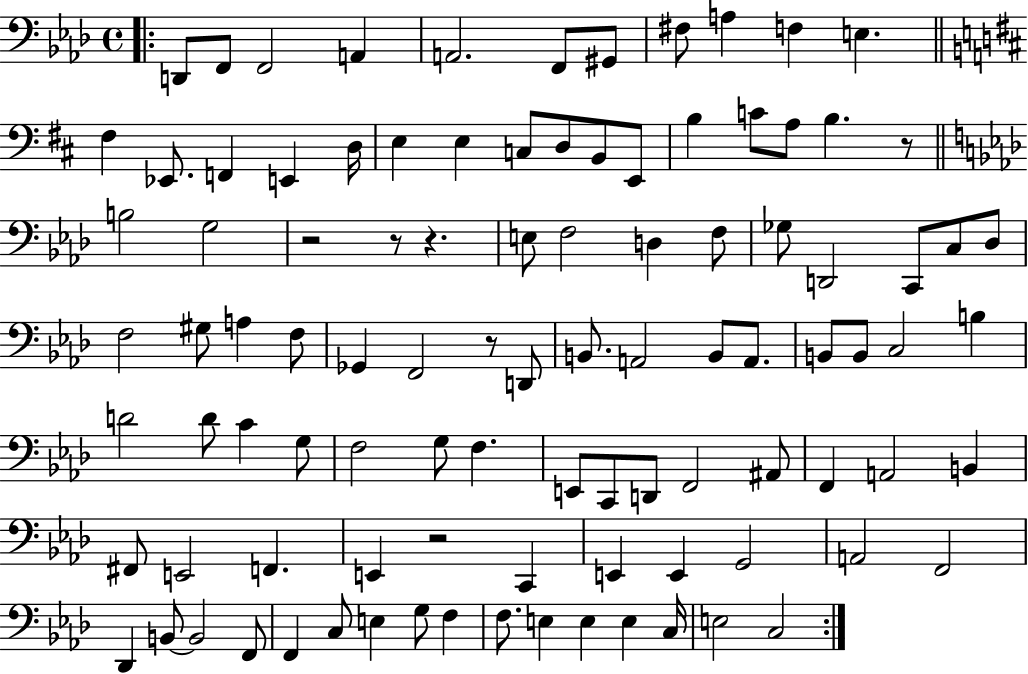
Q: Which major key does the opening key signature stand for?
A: Ab major